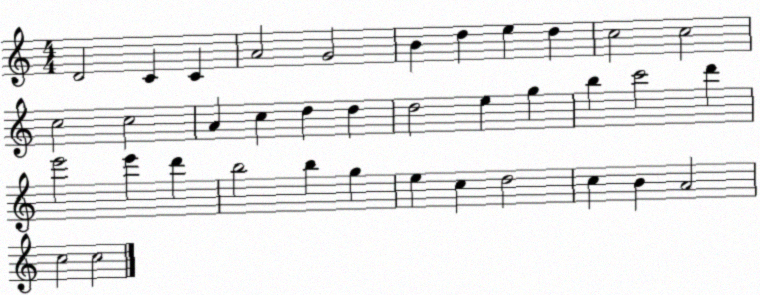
X:1
T:
M:4/4
L:1/8
K:C
D4 C2 C2 | A4 G4 | B2 d2 e2 d2 | c4 c4 |
c4 c4 | A2 c2 d2 d2 | d4 e2 g2 | b2 c'4 d'2 |
e'4 e'2 d'2 | b4 b2 g2 | e2 c2 d4 | c2 B2 A4 |
c4 c4 |]